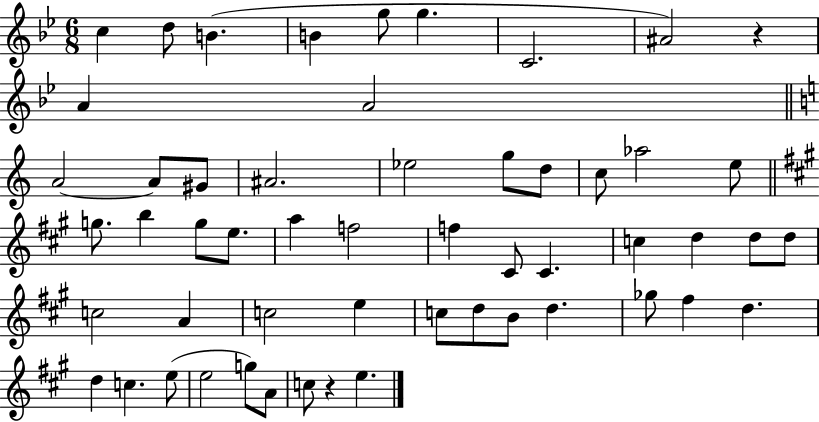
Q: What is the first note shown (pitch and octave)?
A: C5